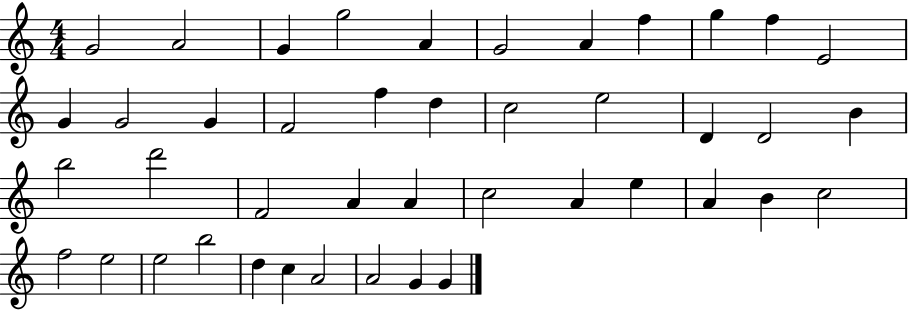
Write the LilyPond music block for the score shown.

{
  \clef treble
  \numericTimeSignature
  \time 4/4
  \key c \major
  g'2 a'2 | g'4 g''2 a'4 | g'2 a'4 f''4 | g''4 f''4 e'2 | \break g'4 g'2 g'4 | f'2 f''4 d''4 | c''2 e''2 | d'4 d'2 b'4 | \break b''2 d'''2 | f'2 a'4 a'4 | c''2 a'4 e''4 | a'4 b'4 c''2 | \break f''2 e''2 | e''2 b''2 | d''4 c''4 a'2 | a'2 g'4 g'4 | \break \bar "|."
}